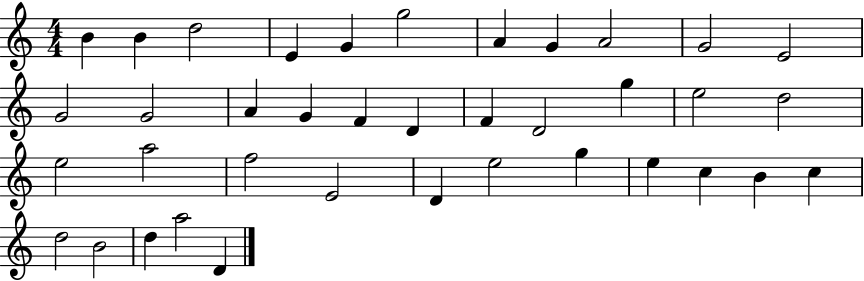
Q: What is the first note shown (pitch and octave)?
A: B4